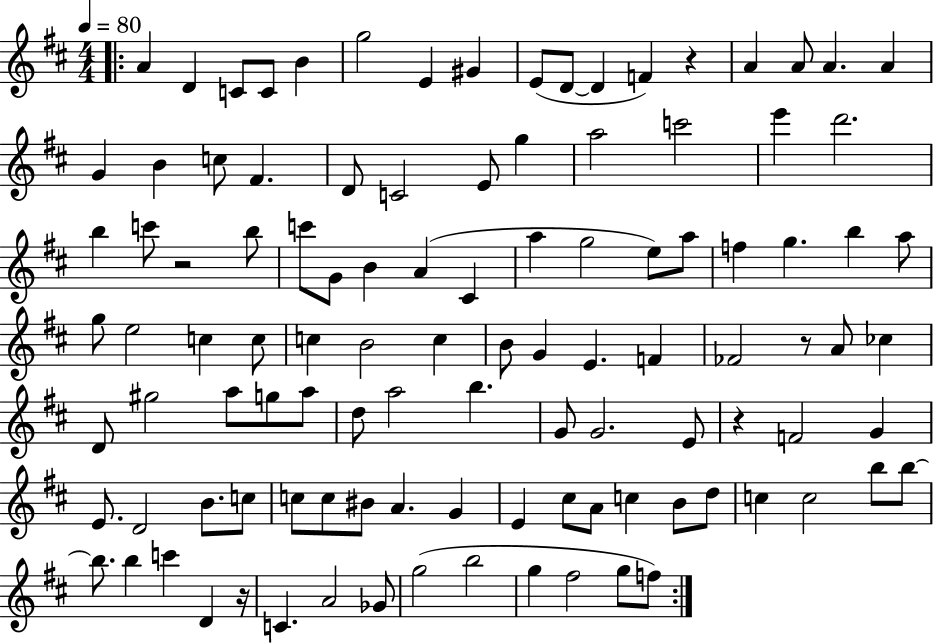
X:1
T:
M:4/4
L:1/8
Q:1/4=80
K:D
|: A2 D2 =C =C B2 | g4 E2 ^G2 | (E D- D2 =F2) z2 | A2 A A3 A2 |
G2 B2 =c F3 | D =C4 E g2 | a4 =c'4 | e'2 d'6 |
b2 =c' z4 b | =c' G B2 (A2 ^C2 | a2 g4 e) a | =f2 g3 b2 a |
g e4 =c2 =c | =c2 B4 =c2 | B G2 E3 =F2 | _F4 z A _c2 |
D ^g4 a =g a | d a4 b3 | G G6 E | z2 =F4 G2 |
E3/2 D4 B3/2 =c | =c =c ^B A3 G2 | E2 c A =c2 B d | =c2 =c4 b b- |
b3/2 b2 =c'2 D2 z/2 | =C3 A4 _G | (g4 b4 | g2 f4 g =f) :|